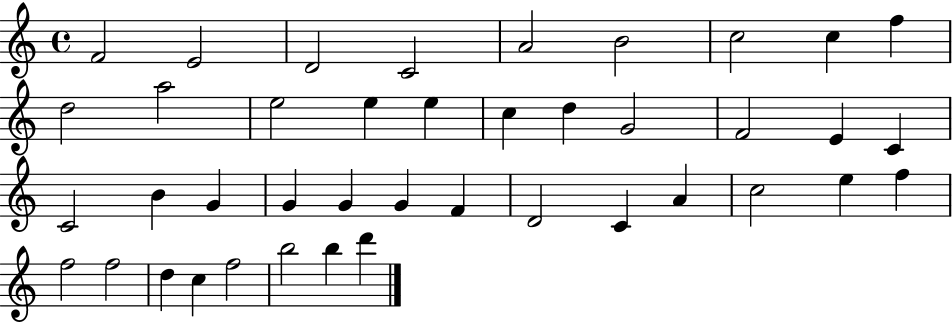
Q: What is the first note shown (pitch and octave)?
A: F4